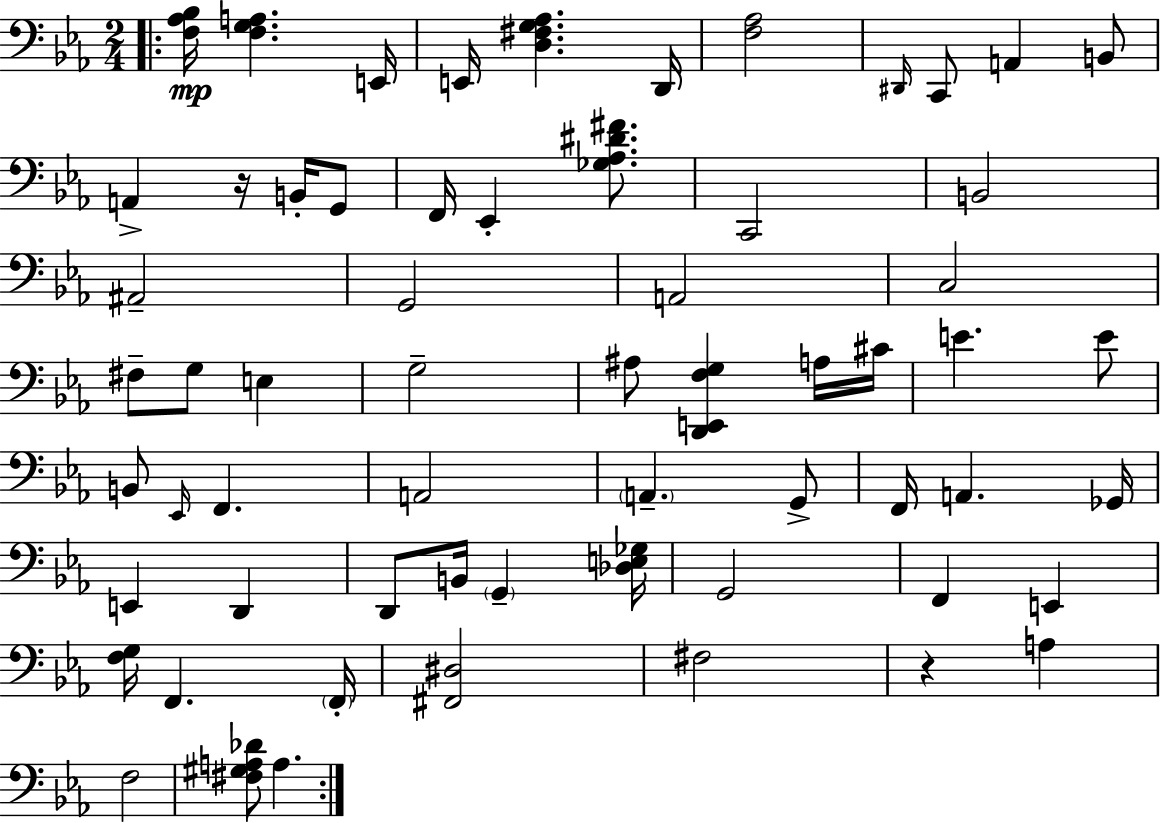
[F3,Ab3,Bb3]/s [F3,G3,A3]/q. E2/s E2/s [D3,F#3,G3,Ab3]/q. D2/s [F3,Ab3]/h {D#2/s} C2/e A2/q B2/e A2/q R/s B2/s G2/e F2/s Eb2/q [Gb3,Ab3,D#4,F#4]/e. C2/h B2/h A#2/h G2/h A2/h C3/h F#3/e G3/e E3/q G3/h A#3/e [D2,E2,F3,G3]/q A3/s C#4/s E4/q. E4/e B2/e {Eb2/s} F2/q. A2/h A2/q. G2/e F2/s A2/q. Gb2/s E2/q D2/q D2/e B2/s G2/q [Db3,E3,Gb3]/s G2/h F2/q E2/q [F3,G3]/s F2/q. F2/s [F#2,D#3]/h F#3/h R/q A3/q F3/h [F#3,G#3,A3,Db4]/e A3/q.